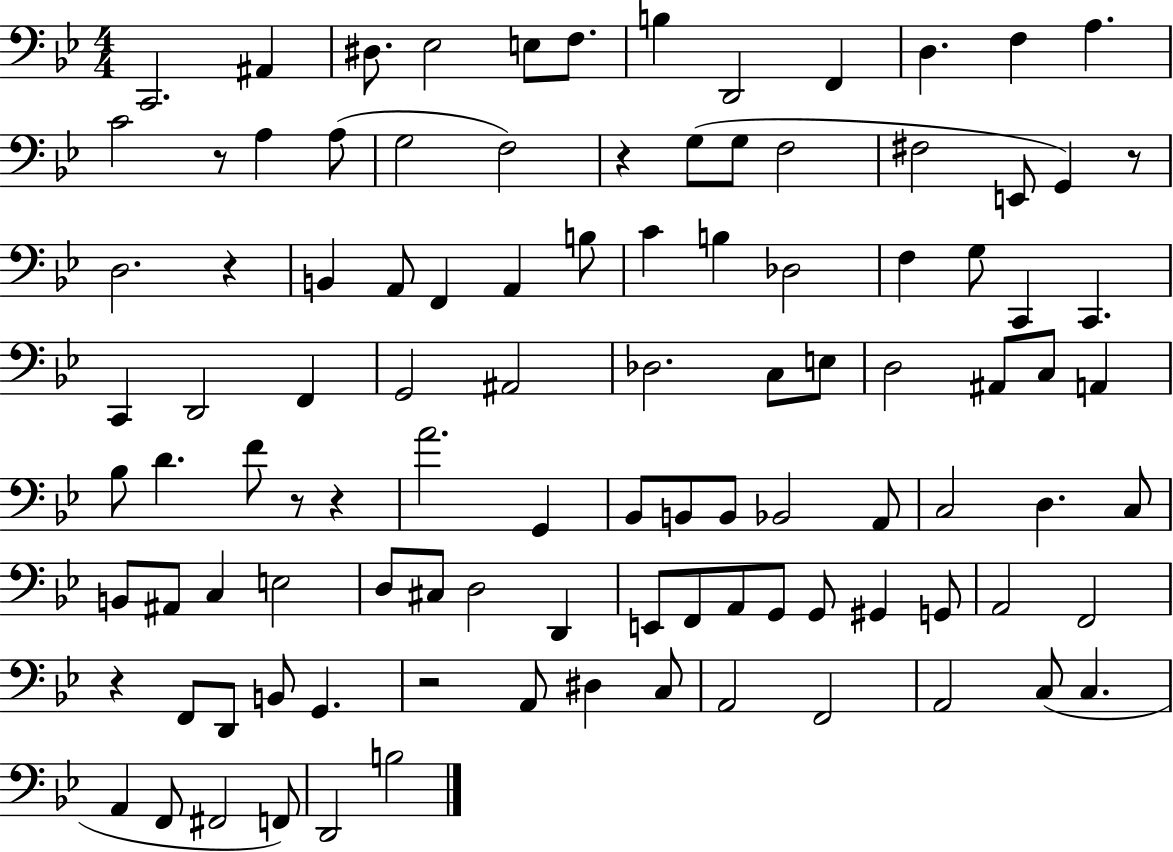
{
  \clef bass
  \numericTimeSignature
  \time 4/4
  \key bes \major
  c,2. ais,4 | dis8. ees2 e8 f8. | b4 d,2 f,4 | d4. f4 a4. | \break c'2 r8 a4 a8( | g2 f2) | r4 g8( g8 f2 | fis2 e,8 g,4) r8 | \break d2. r4 | b,4 a,8 f,4 a,4 b8 | c'4 b4 des2 | f4 g8 c,4 c,4. | \break c,4 d,2 f,4 | g,2 ais,2 | des2. c8 e8 | d2 ais,8 c8 a,4 | \break bes8 d'4. f'8 r8 r4 | a'2. g,4 | bes,8 b,8 b,8 bes,2 a,8 | c2 d4. c8 | \break b,8 ais,8 c4 e2 | d8 cis8 d2 d,4 | e,8 f,8 a,8 g,8 g,8 gis,4 g,8 | a,2 f,2 | \break r4 f,8 d,8 b,8 g,4. | r2 a,8 dis4 c8 | a,2 f,2 | a,2 c8( c4. | \break a,4 f,8 fis,2 f,8) | d,2 b2 | \bar "|."
}